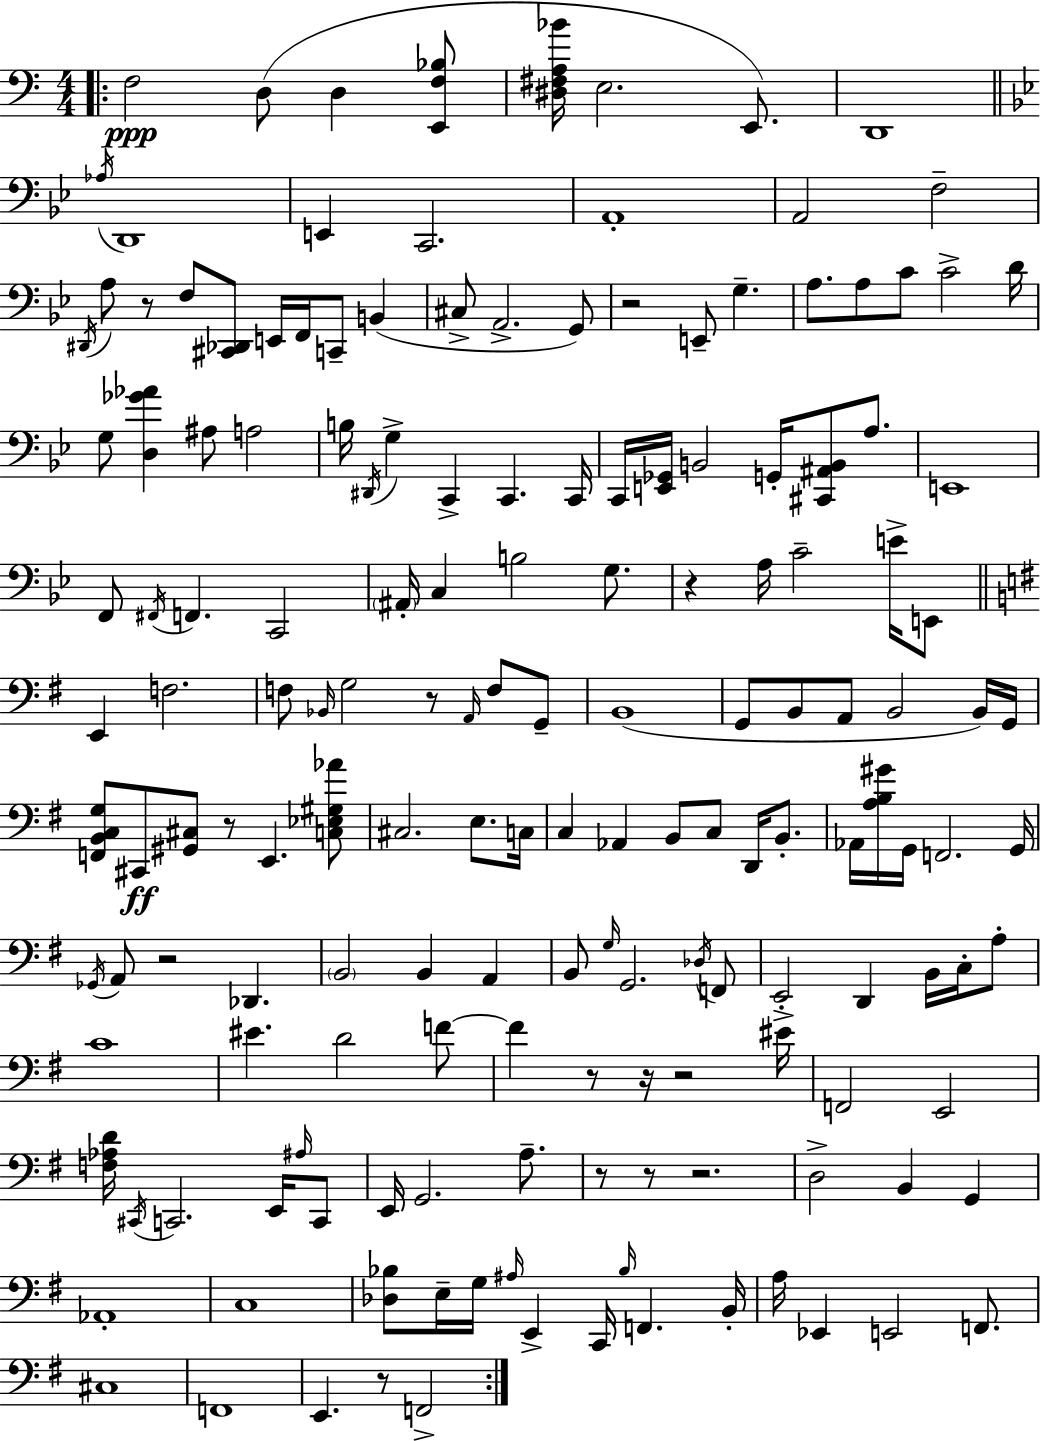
{
  \clef bass
  \numericTimeSignature
  \time 4/4
  \key a \minor
  \repeat volta 2 { \bar ".|:" f2\ppp d8( d4 <e, f bes>8 | <dis fis a bes'>16 e2. e,8.) | d,1 | \bar "||" \break \key bes \major \acciaccatura { aes16 } d,1 | e,4 c,2. | a,1-. | a,2 f2-- | \break \acciaccatura { dis,16 } a8 r8 f8 <cis, des,>8 e,16 f,16 c,8-- b,4( | cis8-> a,2.-> g,8) | r2 e,8-- g4.-- | a8. a8 c'8 c'2-> d'16 | \break g8 <d ges' aes'>4 ais8 a2 | b16 \acciaccatura { dis,16 } g4-> c,4-> c,4. c,16 | c,16 <e, ges,>16 b,2 g,16-. <cis, ais, b,>8 a8. | e,1 | \break f,8 \acciaccatura { fis,16 } f,4. c,2 | \parenthesize ais,16-. c4 b2 g8. | r4 a16 c'2-- e'16-> e,8 | \bar "||" \break \key g \major e,4 f2. | f8 \grace { bes,16 } g2 r8 \grace { a,16 } f8 g,8-- | b,1( | g,8 b,8 a,8 b,2 b,16) g,16 | \break <f, b, c g>8 cis,8\ff <gis, cis>8 r8 e,4. <c ees gis aes'>8 | cis2. e8. c16 | c4 aes,4 b,8 c8 d,16 b,8.-. | aes,16 <a b gis'>16 g,16 f,2. g,16 | \break \acciaccatura { ges,16 } a,8 r2 des,4. | \parenthesize b,2 b,4 a,4 | b,8 \grace { g16 } g,2. \acciaccatura { des16 } f,8 | e,2-. d,4 b,16 c16-. a8-. | \break c'1 | eis'4. d'2 f'8~ | f'4 r8 r16 r2 eis'16-> | f,2 e,2 | \break <f aes d'>16 \acciaccatura { cis,16 } c,2. e,16 \grace { ais16 } c,8 | e,16 g,2. a8.-- | r8 r8 r2. | d2-> b,4 g,4 | \break aes,1-. | c1 | <des bes>8 e16-- g16 \grace { ais16 } e,4-> c,16 \grace { bes16 } f,4. b,16-. | a16 ees,4 e,2 f,8. | \break cis1 | f,1 | e,4. r8 f,2-> | }
}